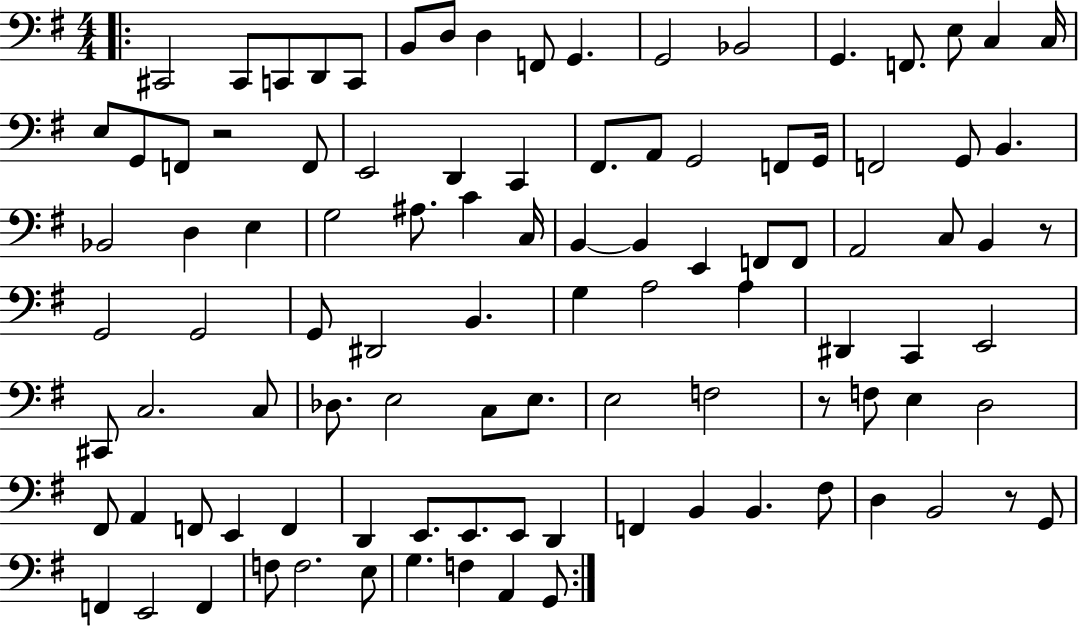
C#2/h C#2/e C2/e D2/e C2/e B2/e D3/e D3/q F2/e G2/q. G2/h Bb2/h G2/q. F2/e. E3/e C3/q C3/s E3/e G2/e F2/e R/h F2/e E2/h D2/q C2/q F#2/e. A2/e G2/h F2/e G2/s F2/h G2/e B2/q. Bb2/h D3/q E3/q G3/h A#3/e. C4/q C3/s B2/q B2/q E2/q F2/e F2/e A2/h C3/e B2/q R/e G2/h G2/h G2/e D#2/h B2/q. G3/q A3/h A3/q D#2/q C2/q E2/h C#2/e C3/h. C3/e Db3/e. E3/h C3/e E3/e. E3/h F3/h R/e F3/e E3/q D3/h F#2/e A2/q F2/e E2/q F2/q D2/q E2/e. E2/e. E2/e D2/q F2/q B2/q B2/q. F#3/e D3/q B2/h R/e G2/e F2/q E2/h F2/q F3/e F3/h. E3/e G3/q. F3/q A2/q G2/e